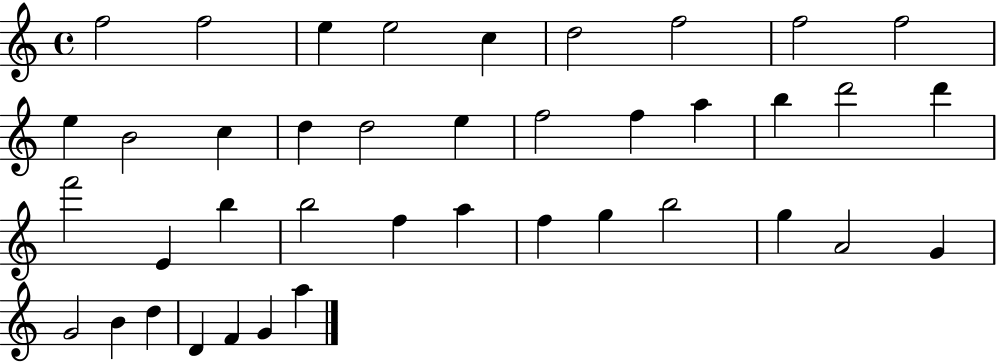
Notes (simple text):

F5/h F5/h E5/q E5/h C5/q D5/h F5/h F5/h F5/h E5/q B4/h C5/q D5/q D5/h E5/q F5/h F5/q A5/q B5/q D6/h D6/q F6/h E4/q B5/q B5/h F5/q A5/q F5/q G5/q B5/h G5/q A4/h G4/q G4/h B4/q D5/q D4/q F4/q G4/q A5/q